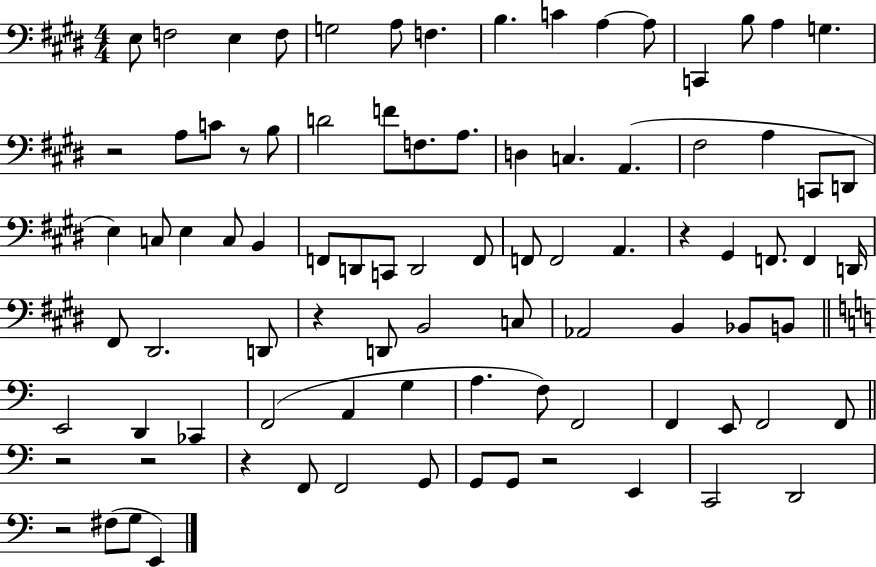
E3/e F3/h E3/q F3/e G3/h A3/e F3/q. B3/q. C4/q A3/q A3/e C2/q B3/e A3/q G3/q. R/h A3/e C4/e R/e B3/e D4/h F4/e F3/e. A3/e. D3/q C3/q. A2/q. F#3/h A3/q C2/e D2/e E3/q C3/e E3/q C3/e B2/q F2/e D2/e C2/e D2/h F2/e F2/e F2/h A2/q. R/q G#2/q F2/e. F2/q D2/s F#2/e D#2/h. D2/e R/q D2/e B2/h C3/e Ab2/h B2/q Bb2/e B2/e E2/h D2/q Cb2/q F2/h A2/q G3/q A3/q. F3/e F2/h F2/q E2/e F2/h F2/e R/h R/h R/q F2/e F2/h G2/e G2/e G2/e R/h E2/q C2/h D2/h R/h F#3/e G3/e E2/q